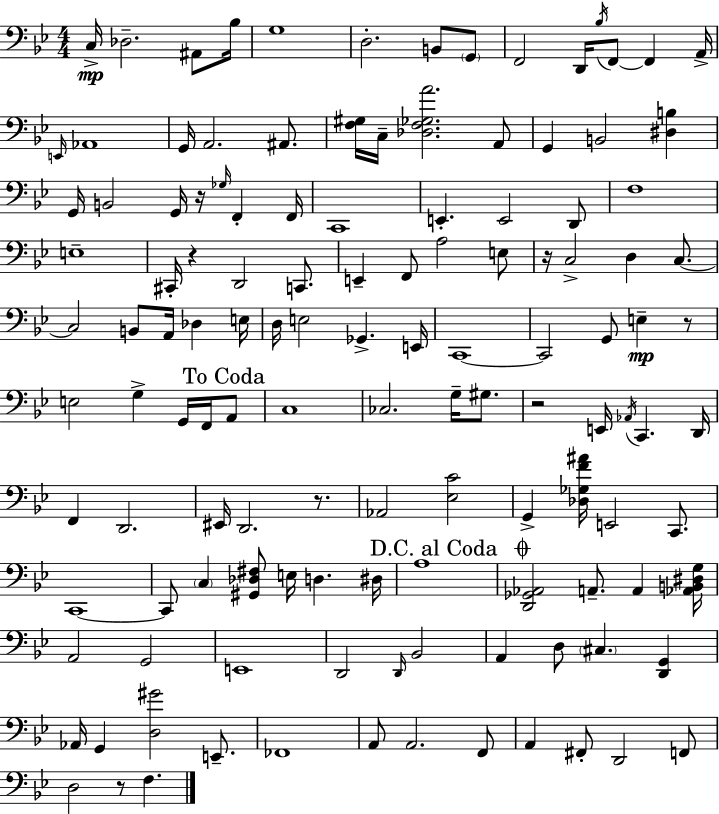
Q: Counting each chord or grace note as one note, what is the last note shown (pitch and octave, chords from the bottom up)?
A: F3